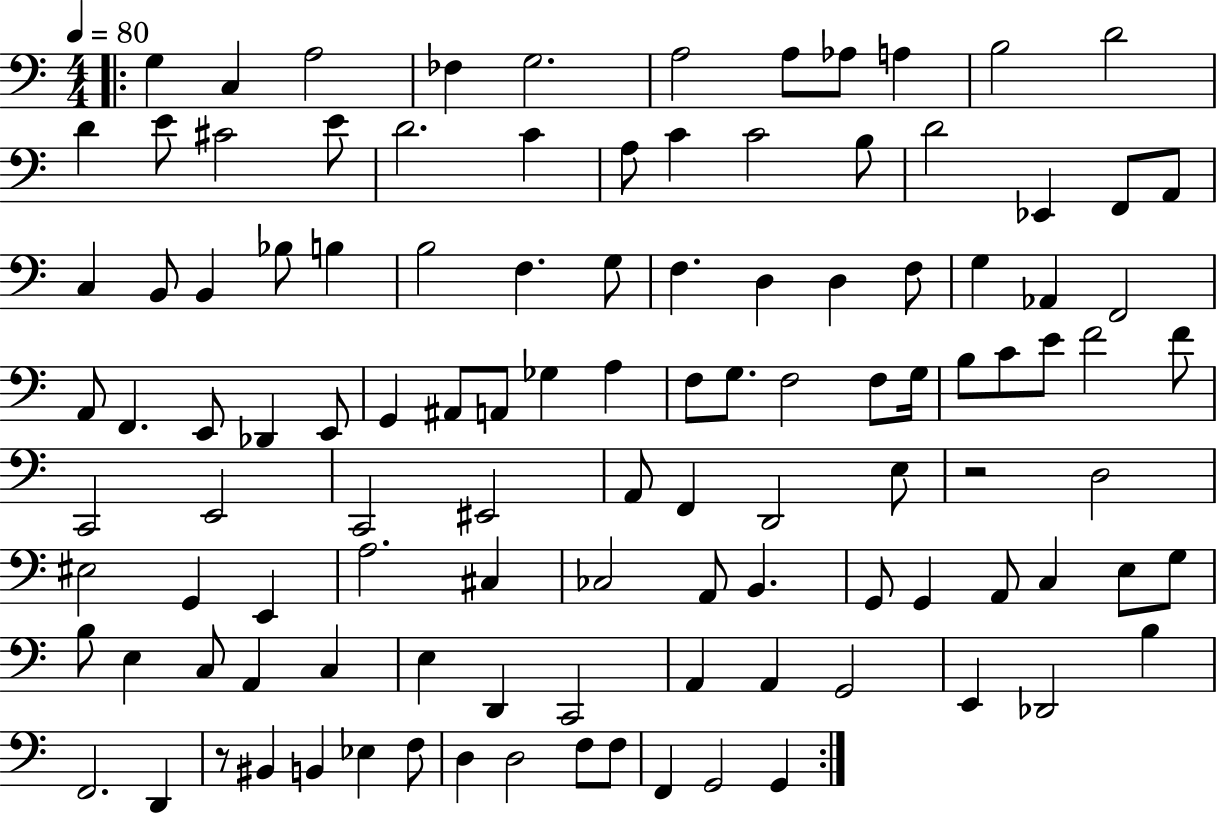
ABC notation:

X:1
T:
M:4/4
L:1/8
Q:1/4=80
K:C clef=bass
|: G,2 C,2 A,4 | _F,2 G,6 | A,4 A, _A, =A,2 | B,4 D4 |
D2 E ^C4 E | D6 C2 | A, C2 C4 B, | D4 _E,,2 F,, A,, |
C,2 B,, B,,2 _B, =B,2 | B,4 F,3 G, | F,3 D,2 D,2 F, | G,2 _A,,2 F,,4 |
A,, F,,3 E,, _D,,2 E,, | G,,2 ^A,, =A,, _G,2 =A,2 | F, G,3/2 F,4 F, G,/2 | B, C E F4 F |
C,,4 E,,4 | C,,4 ^E,,4 | A,, F,,2 D,,4 E, | z4 D,4 |
^E,4 G,,2 =E,,2 | A,6 ^C,2 | _C,4 A,, B,,3 | G,, G,,2 A,, C,2 E, G, |
B, E,2 C, A,,2 C,2 | E,2 D,,2 C,,4 | A,,2 A,,2 G,,4 | E,,2 _D,,4 B,2 |
F,,6 D,,2 | z ^B,,2 =B,,2 _E,2 F, | D,2 D,4 F, F, | F,,2 G,,4 G,,2 :|